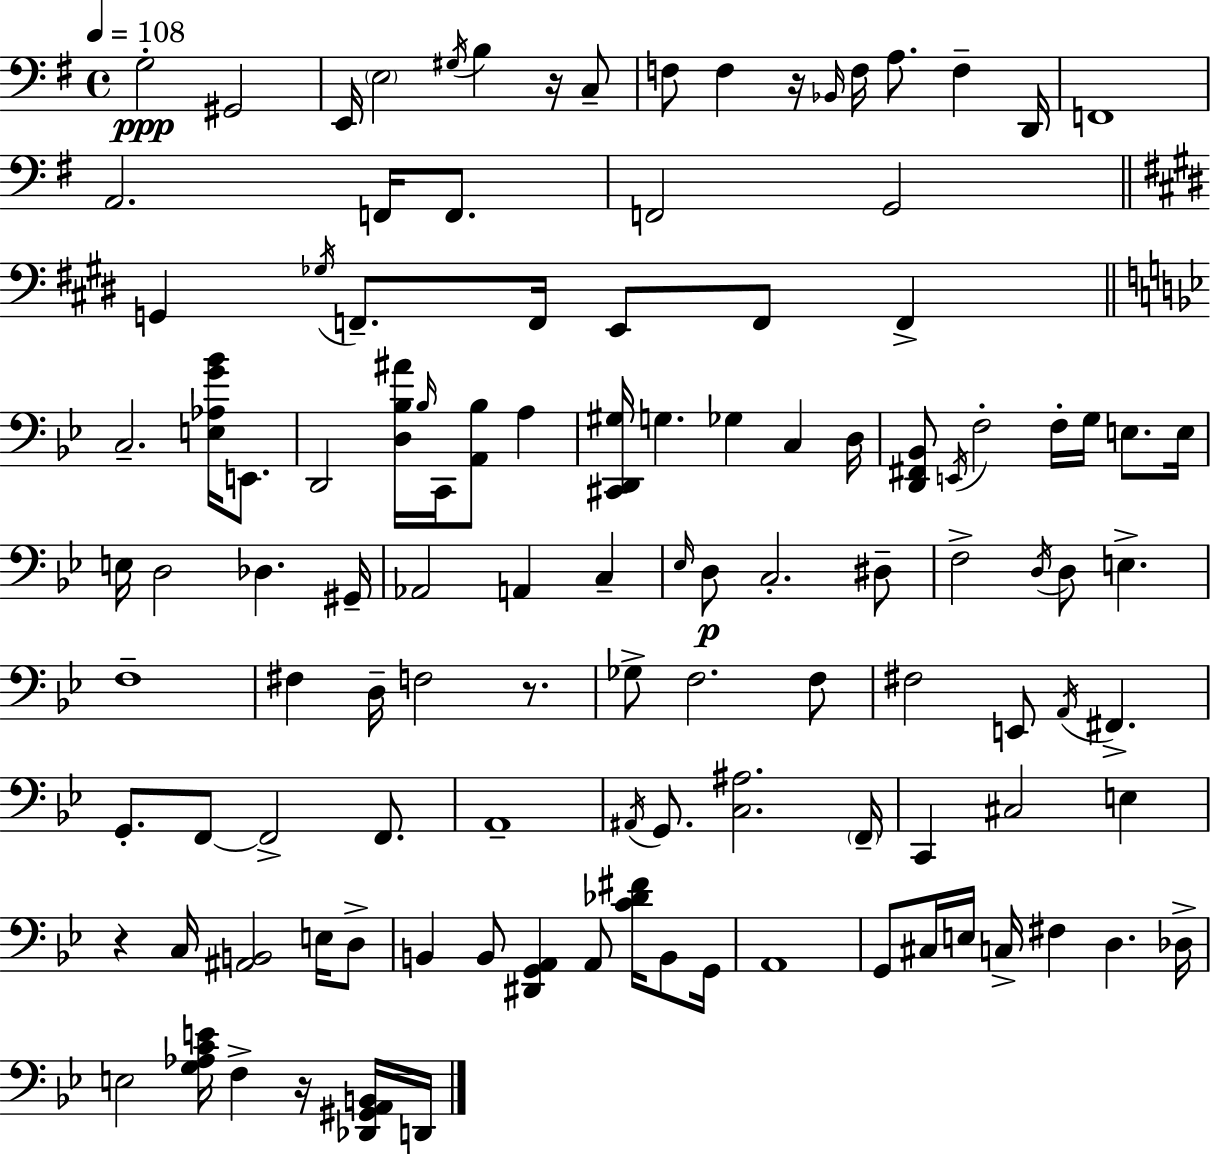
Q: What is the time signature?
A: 4/4